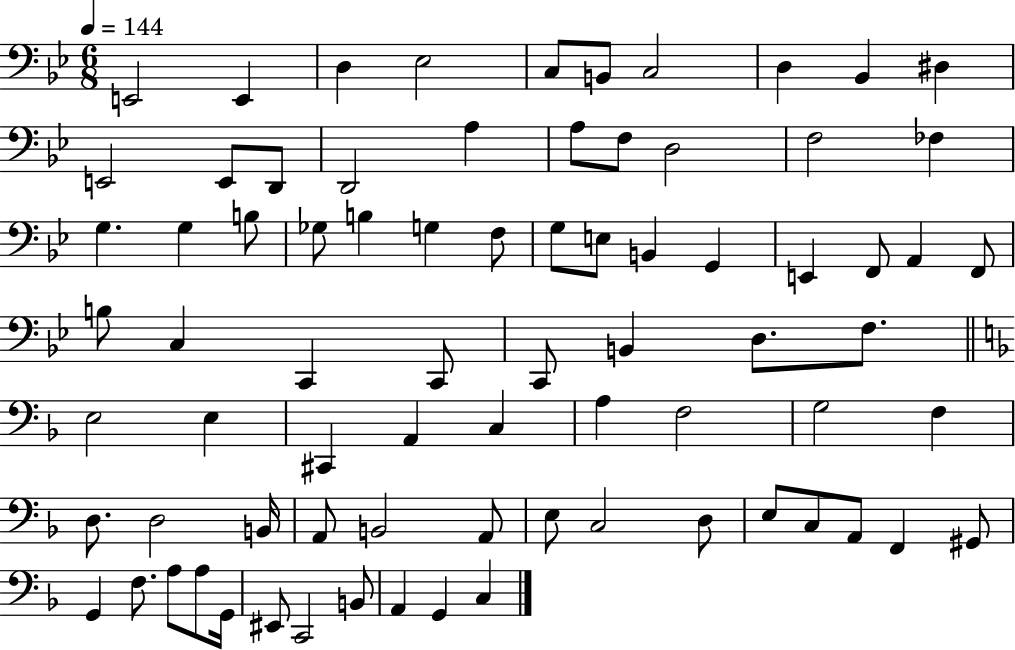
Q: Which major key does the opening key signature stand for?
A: Bb major